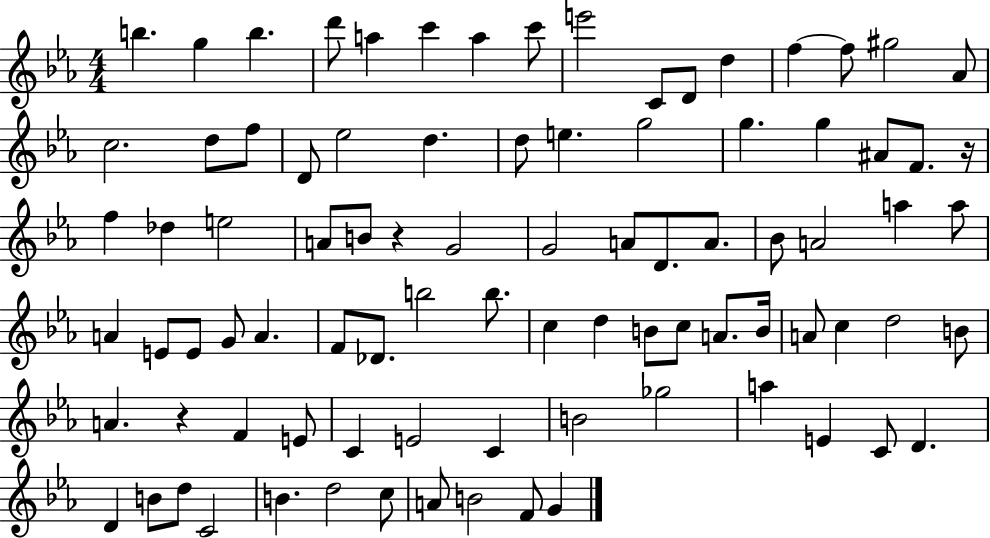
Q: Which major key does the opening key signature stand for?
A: Eb major